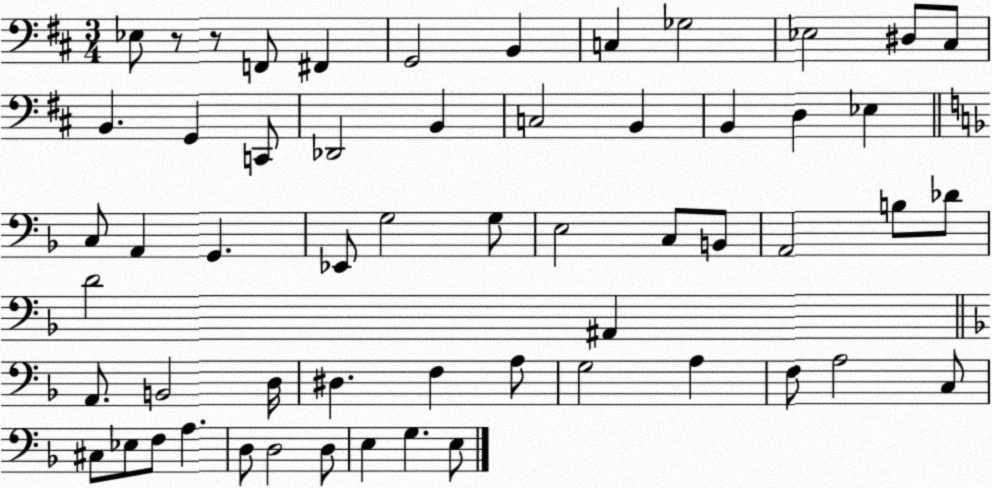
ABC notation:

X:1
T:
M:3/4
L:1/8
K:D clef=bass
_E, z z =F,, ^F,,2 | G,,4 B,,2 | =C,2 _G,4 | _E,4 ^D, C, |
B,,3 G,,2 =C,, | _D,,4 B,,2 | =C,4 B,,2 | B,,2 D,2 _E,2 ||
K:F clef=bass
C, A,,2 G,,3 | _E,, G,4 G, | E,4 C, =B,, | A,,4 =B, _D |
D4 ^A,,2 ||
K:F clef=bass
A,,3/2 =B,,4 D,/2 | ^D,3 F,2 A, | G,4 A,2 | F, A,4 C, |
^C, _E, F, A,3 | D, D,4 D, | E,2 G,3 E, |]